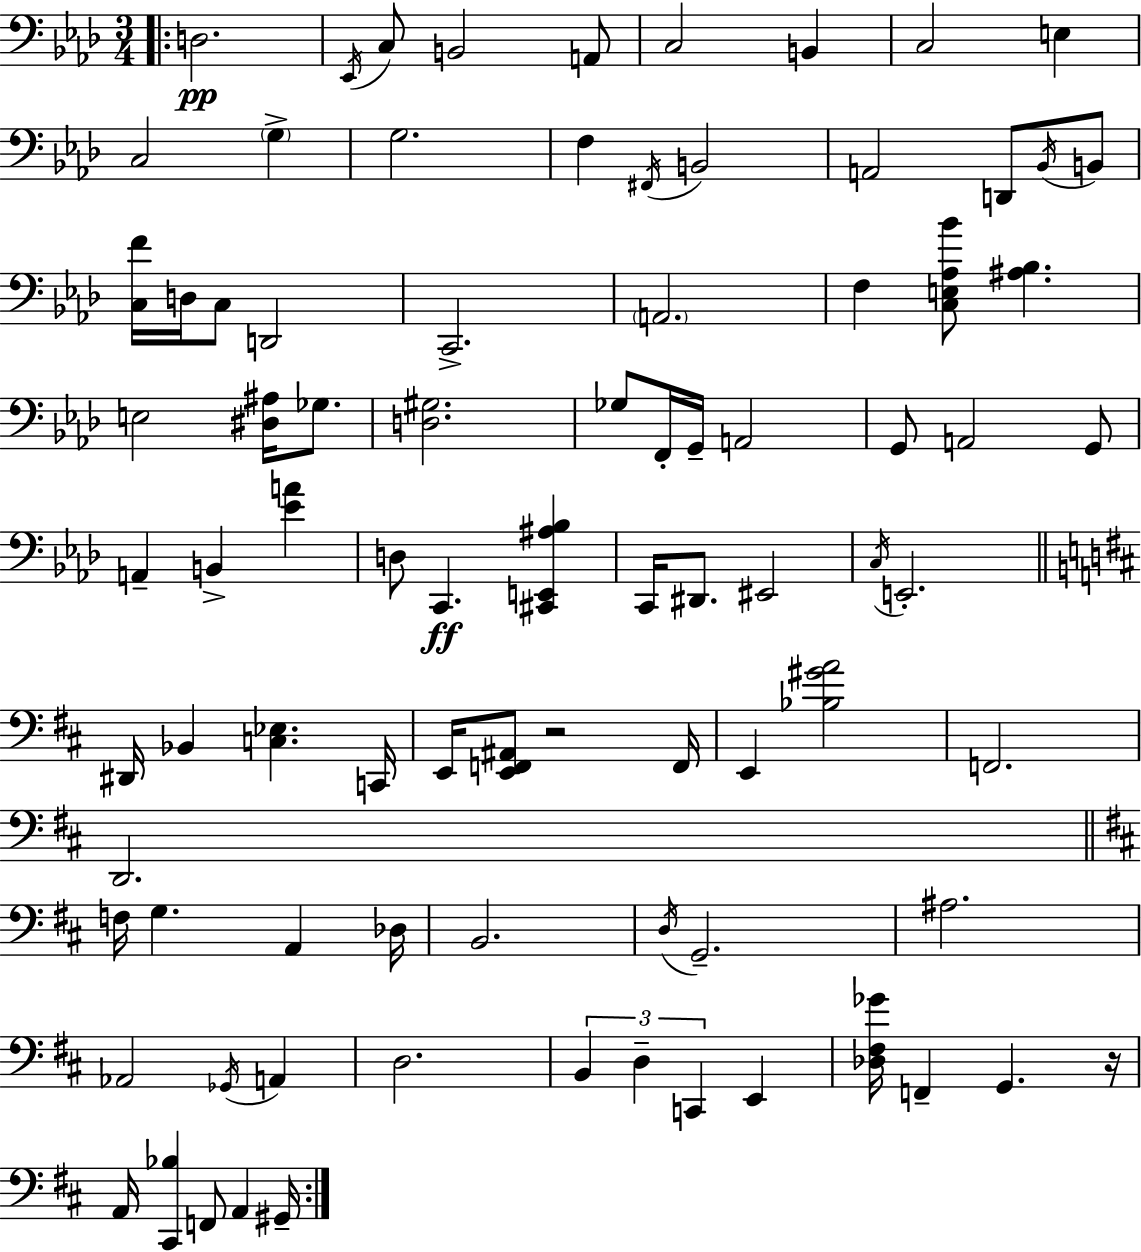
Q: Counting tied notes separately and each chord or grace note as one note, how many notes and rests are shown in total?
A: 87